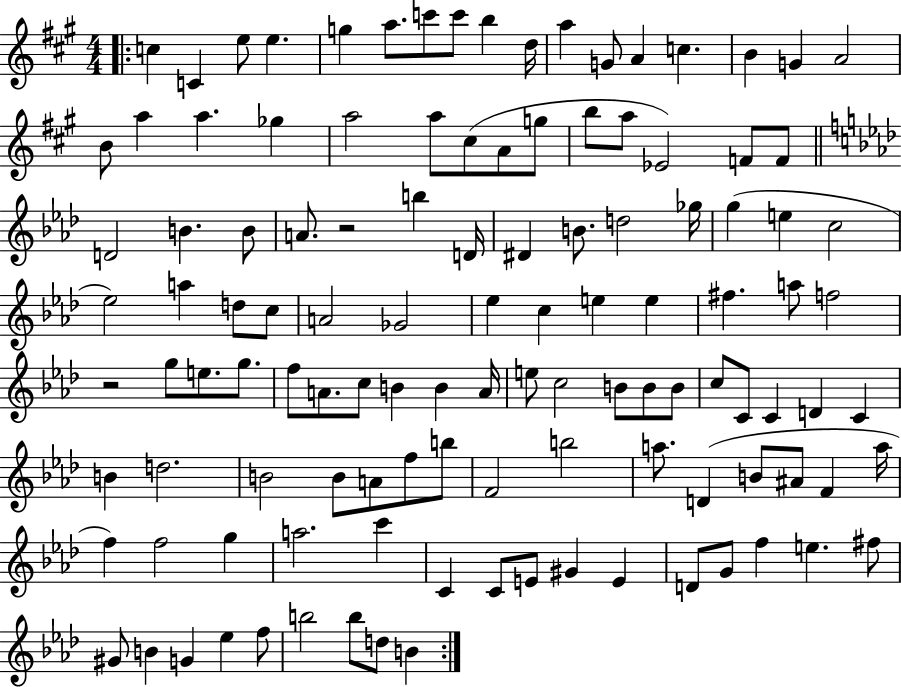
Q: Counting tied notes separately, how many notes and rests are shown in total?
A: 117